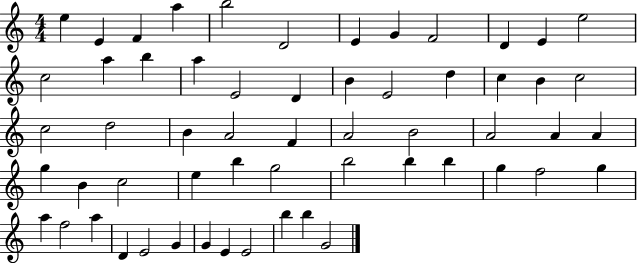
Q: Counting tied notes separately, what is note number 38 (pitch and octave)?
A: E5